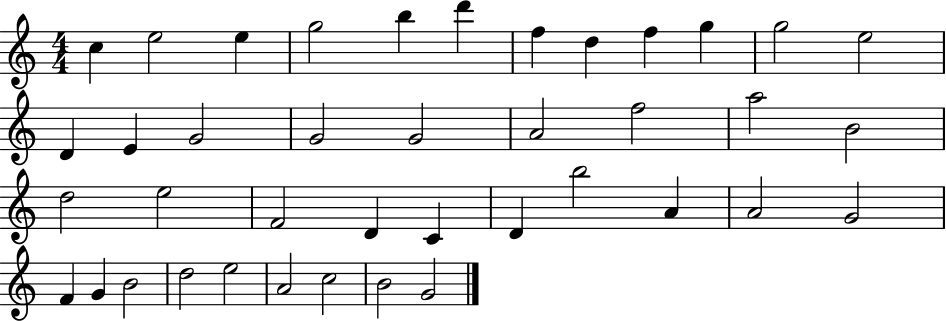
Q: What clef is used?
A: treble